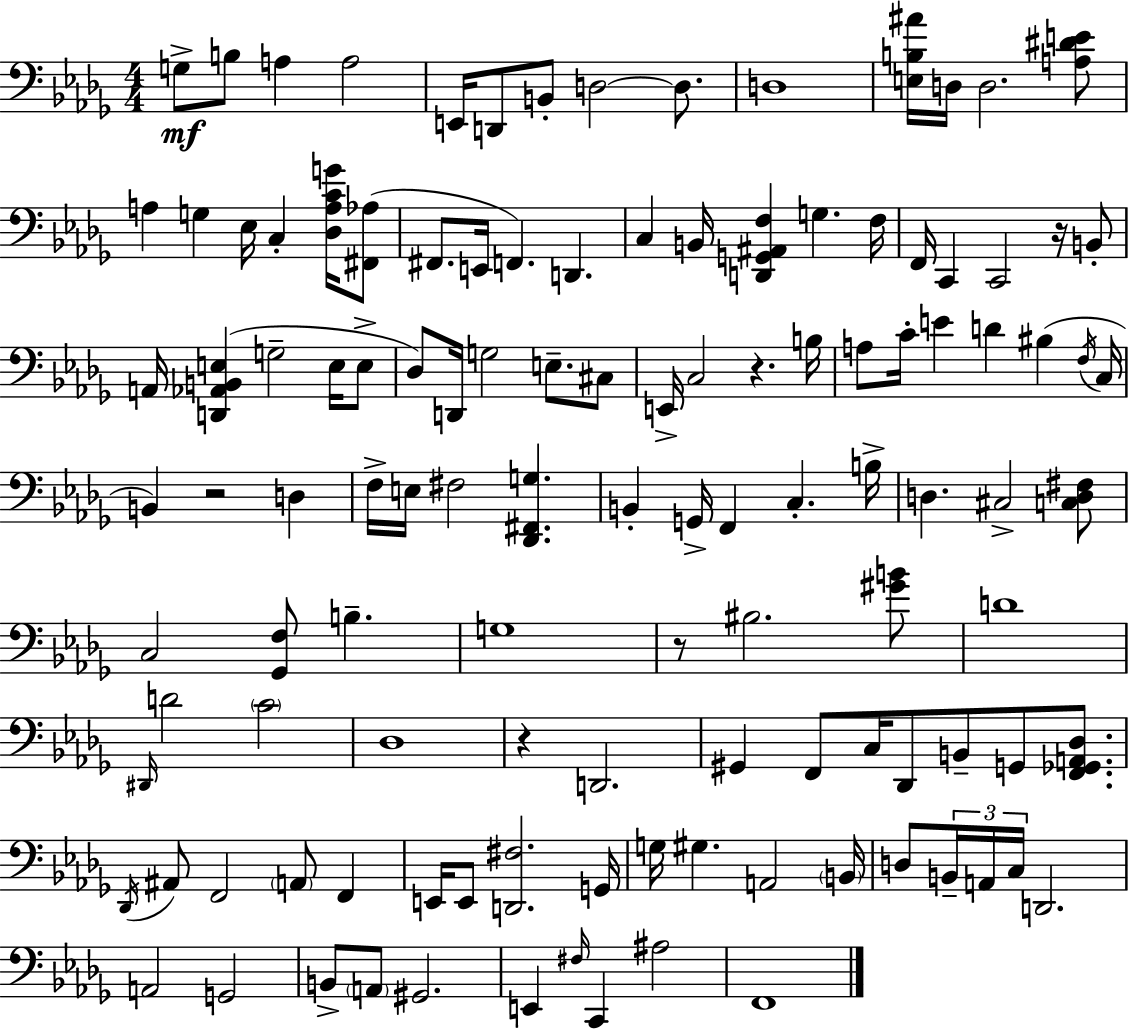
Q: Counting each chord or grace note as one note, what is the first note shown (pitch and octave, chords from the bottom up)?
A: G3